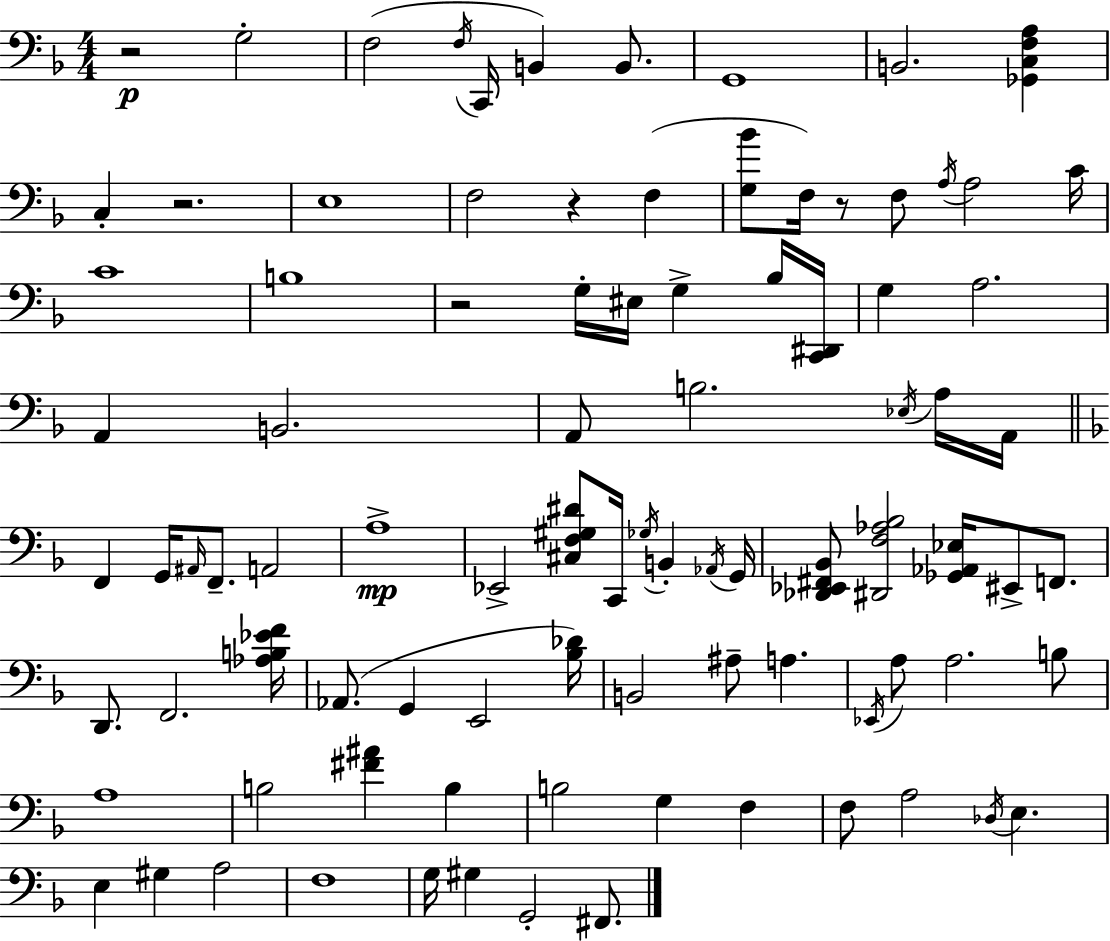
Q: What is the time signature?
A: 4/4